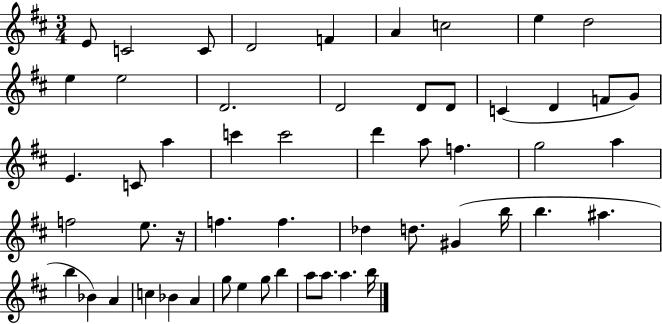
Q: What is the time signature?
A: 3/4